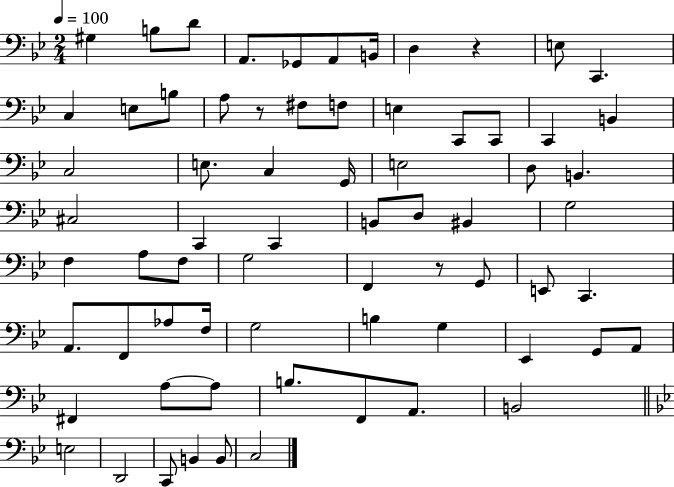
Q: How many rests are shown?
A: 3